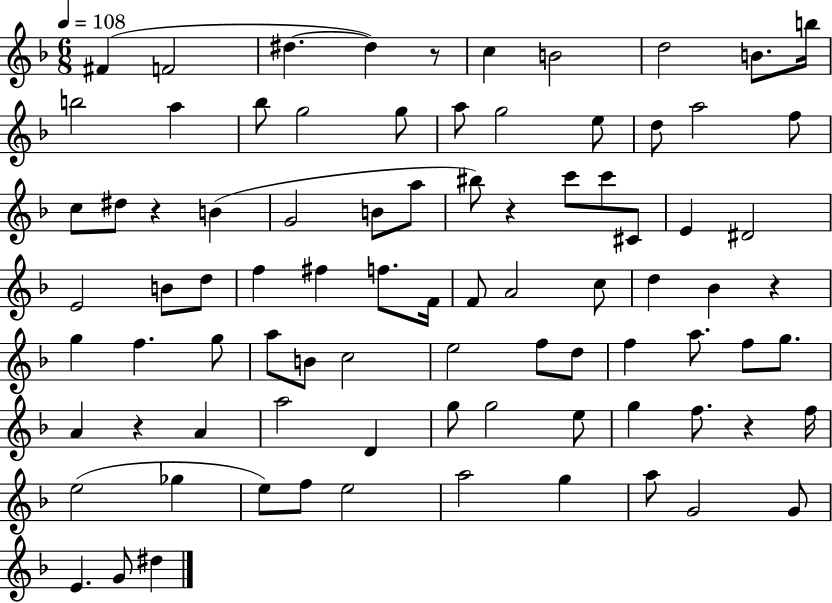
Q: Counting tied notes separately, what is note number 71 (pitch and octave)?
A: F5